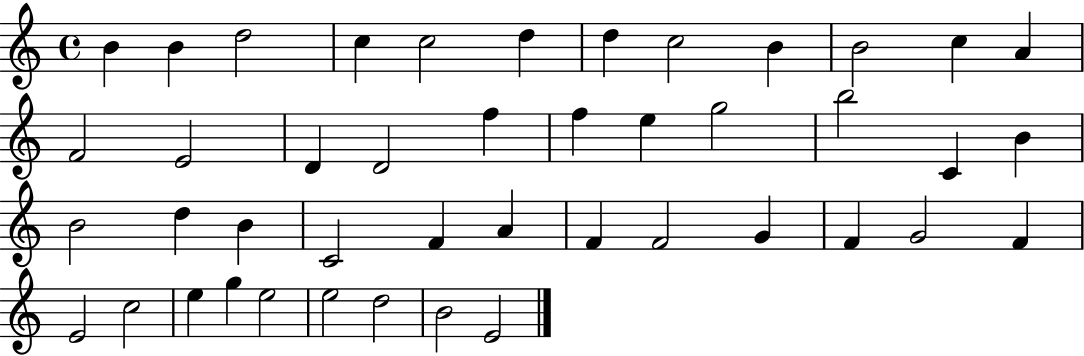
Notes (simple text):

B4/q B4/q D5/h C5/q C5/h D5/q D5/q C5/h B4/q B4/h C5/q A4/q F4/h E4/h D4/q D4/h F5/q F5/q E5/q G5/h B5/h C4/q B4/q B4/h D5/q B4/q C4/h F4/q A4/q F4/q F4/h G4/q F4/q G4/h F4/q E4/h C5/h E5/q G5/q E5/h E5/h D5/h B4/h E4/h